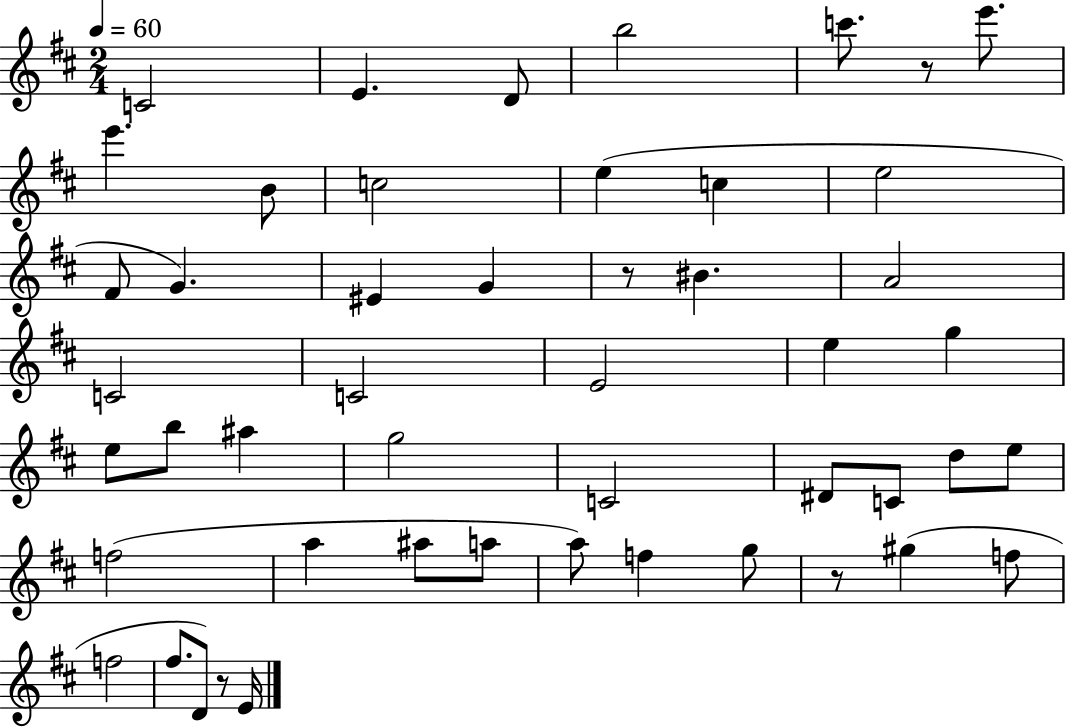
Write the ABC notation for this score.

X:1
T:
M:2/4
L:1/8
Q:1/4=60
K:D
=C4 | E3 D | b4 | =c'3/2 z e'3/2 |
e'3 B | =c4 | (e2 =c2 | e4 |
F G3) | ^E2 G2 | z ^B3 | A4 |
=C4 | =C4 | E4 | e2 g2 |
e b ^a2 | g4 | =C4 | ^D =C =d e |
(=f4 | a2 ^a =a | a) =f2 g | z (^g2 =f |
=f4 | f3/2 D) z E/2 |]